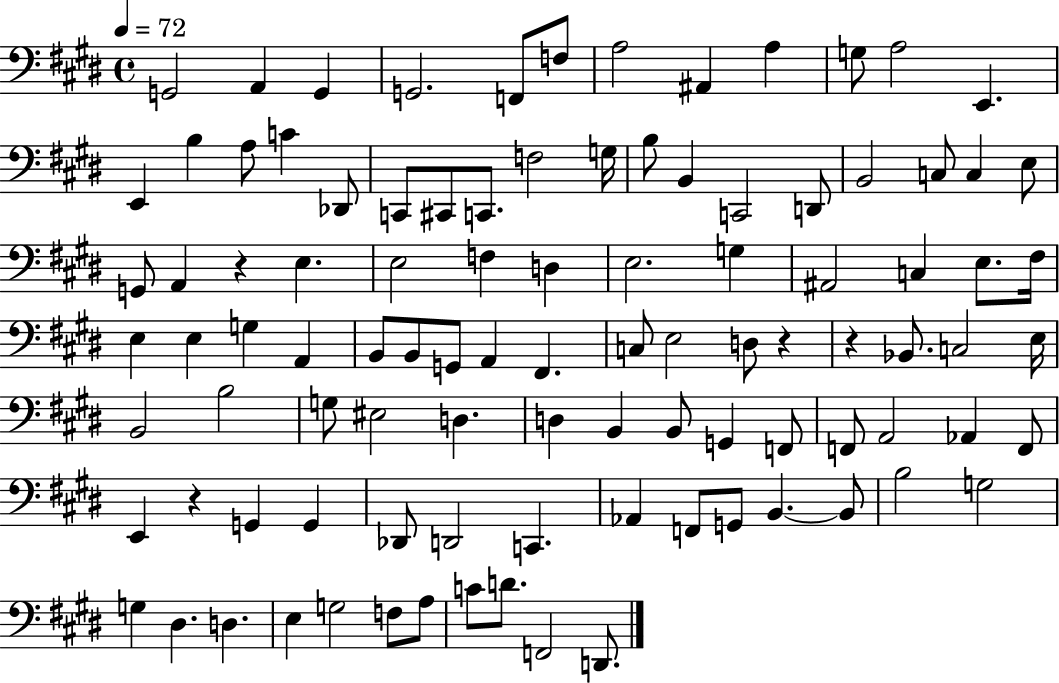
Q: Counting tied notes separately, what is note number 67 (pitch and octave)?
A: F2